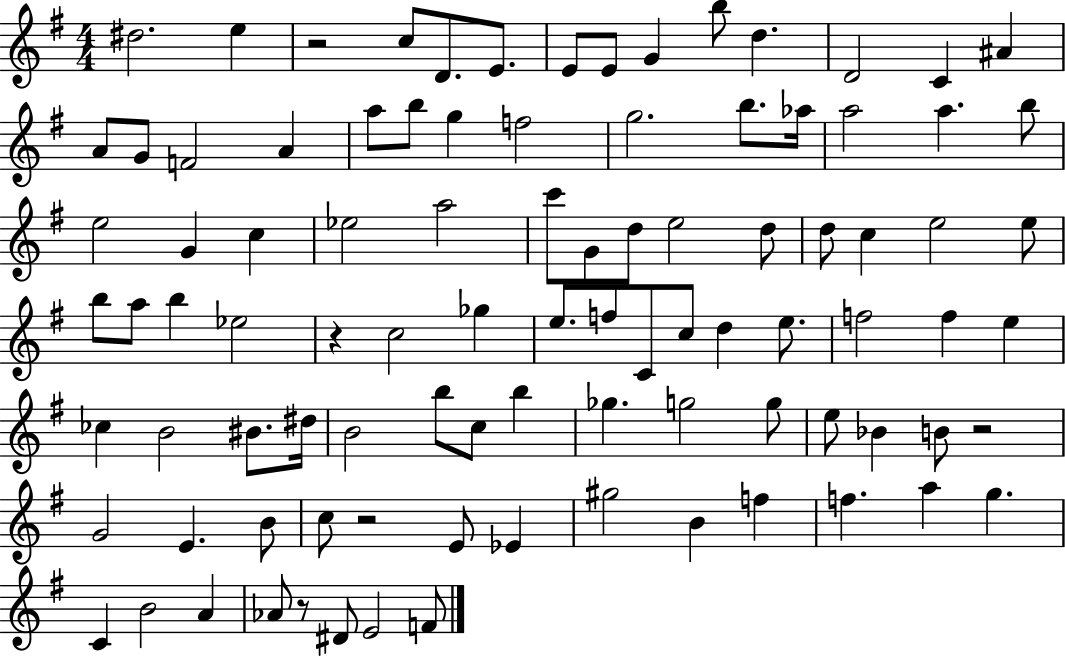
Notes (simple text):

D#5/h. E5/q R/h C5/e D4/e. E4/e. E4/e E4/e G4/q B5/e D5/q. D4/h C4/q A#4/q A4/e G4/e F4/h A4/q A5/e B5/e G5/q F5/h G5/h. B5/e. Ab5/s A5/h A5/q. B5/e E5/h G4/q C5/q Eb5/h A5/h C6/e G4/e D5/e E5/h D5/e D5/e C5/q E5/h E5/e B5/e A5/e B5/q Eb5/h R/q C5/h Gb5/q E5/e. F5/e C4/e C5/e D5/q E5/e. F5/h F5/q E5/q Cb5/q B4/h B#4/e. D#5/s B4/h B5/e C5/e B5/q Gb5/q. G5/h G5/e E5/e Bb4/q B4/e R/h G4/h E4/q. B4/e C5/e R/h E4/e Eb4/q G#5/h B4/q F5/q F5/q. A5/q G5/q. C4/q B4/h A4/q Ab4/e R/e D#4/e E4/h F4/e